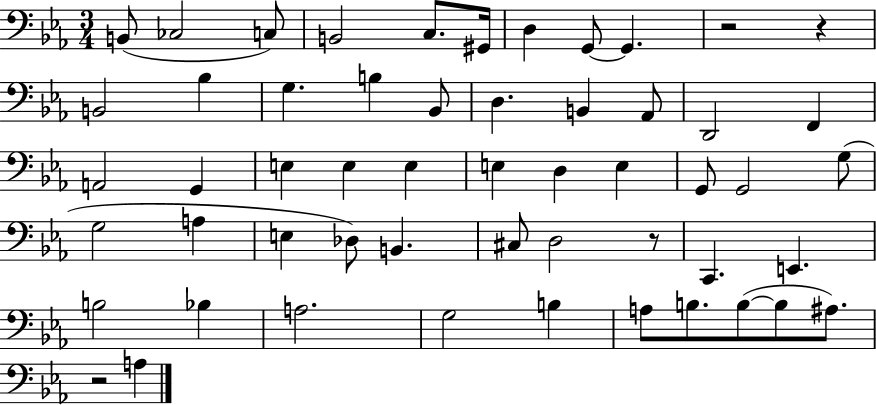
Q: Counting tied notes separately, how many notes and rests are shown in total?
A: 54